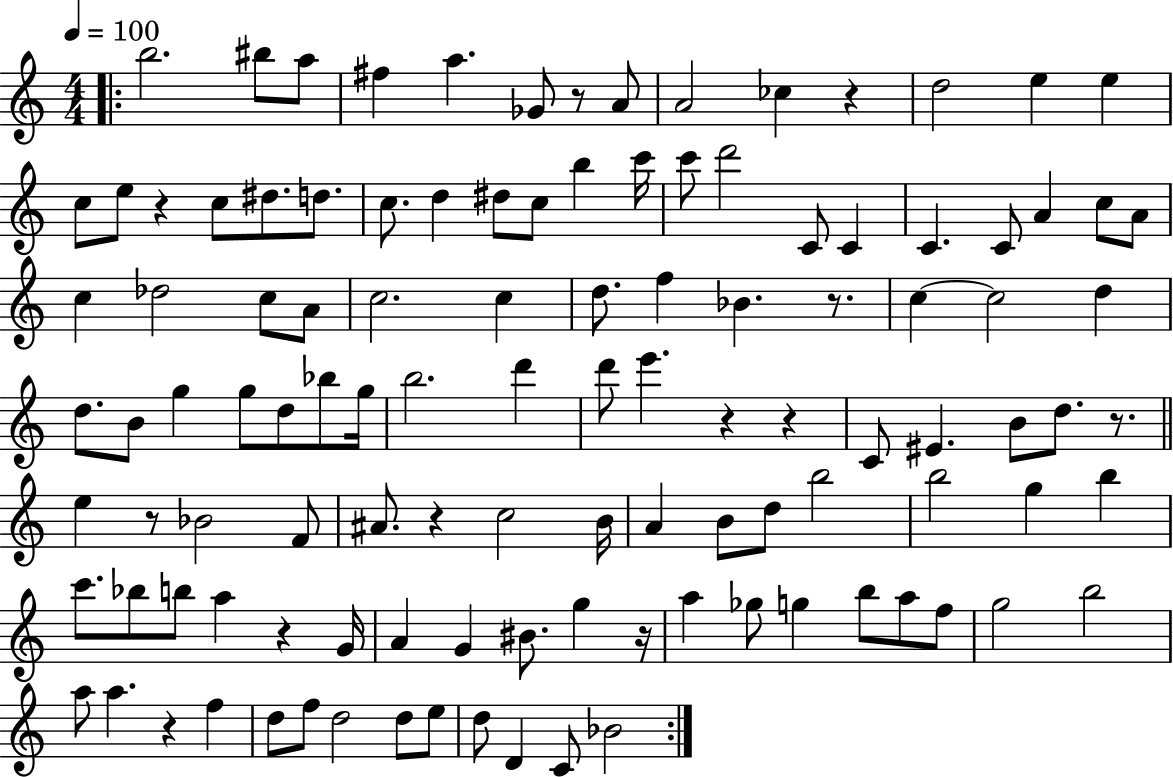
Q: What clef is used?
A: treble